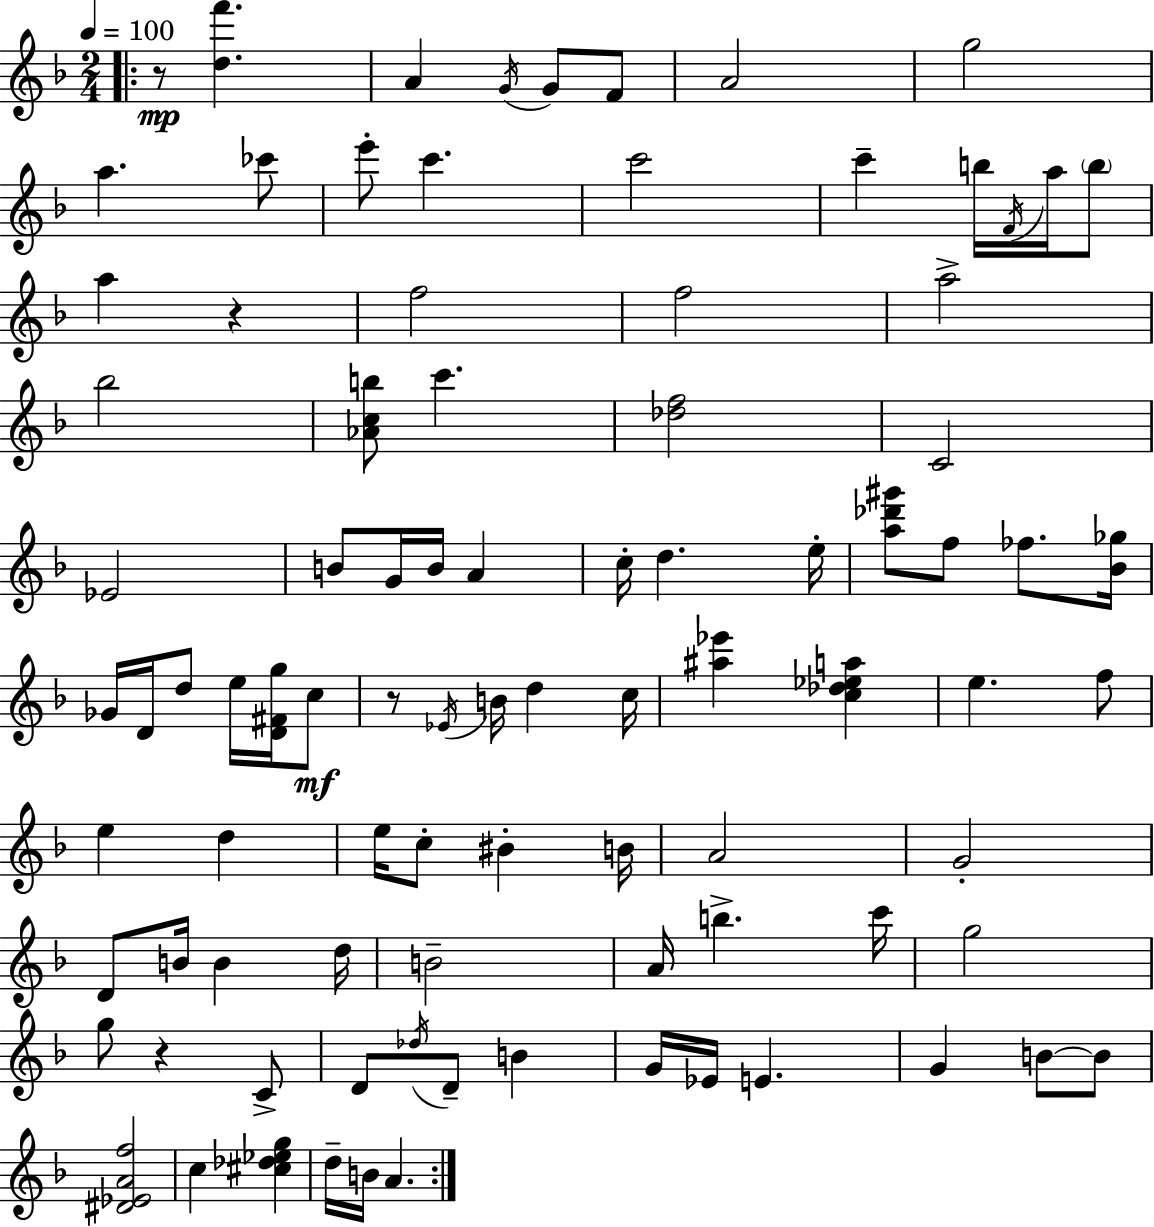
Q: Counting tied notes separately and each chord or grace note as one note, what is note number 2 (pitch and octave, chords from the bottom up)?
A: A4